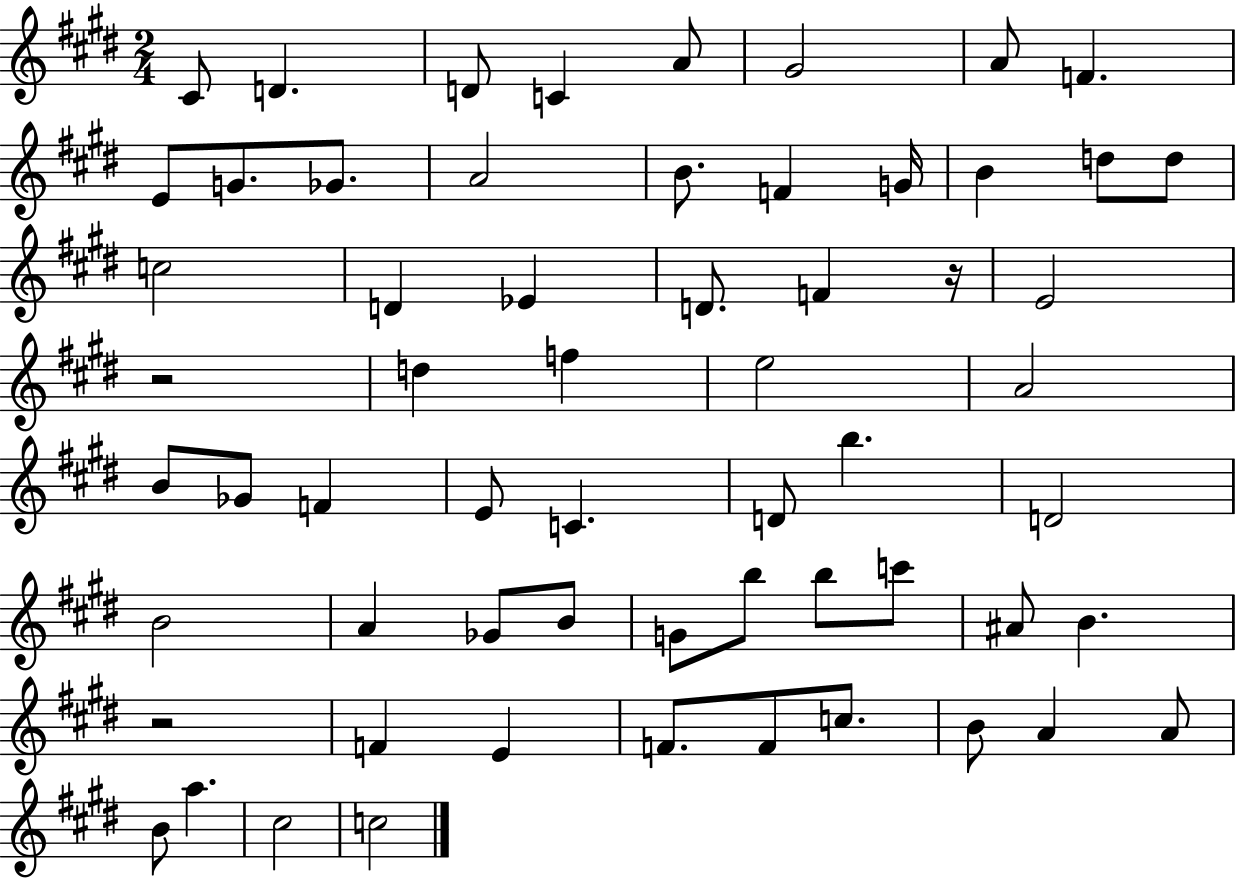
{
  \clef treble
  \numericTimeSignature
  \time 2/4
  \key e \major
  cis'8 d'4. | d'8 c'4 a'8 | gis'2 | a'8 f'4. | \break e'8 g'8. ges'8. | a'2 | b'8. f'4 g'16 | b'4 d''8 d''8 | \break c''2 | d'4 ees'4 | d'8. f'4 r16 | e'2 | \break r2 | d''4 f''4 | e''2 | a'2 | \break b'8 ges'8 f'4 | e'8 c'4. | d'8 b''4. | d'2 | \break b'2 | a'4 ges'8 b'8 | g'8 b''8 b''8 c'''8 | ais'8 b'4. | \break r2 | f'4 e'4 | f'8. f'8 c''8. | b'8 a'4 a'8 | \break b'8 a''4. | cis''2 | c''2 | \bar "|."
}